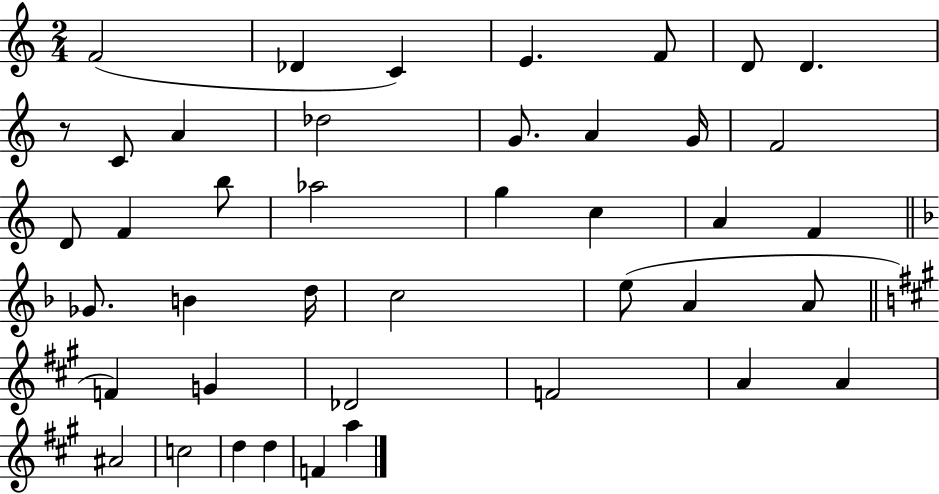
X:1
T:
M:2/4
L:1/8
K:C
(F4 | _D2 C2) | E3 F | D D3 |
z C A2 | _d4 | G3/2 A2 G/2 | F4 |
D F2 b | _a4 | g2 c2 | A2 F2 ||
K:F
_G3/2 =B2 d/2 | c4 | (e A2 A ||
K:A
=F2) =G2 | _D4 | =F4 | A2 A2 |
^A4 | =c4 | d2 d2 | =F2 a2 |]